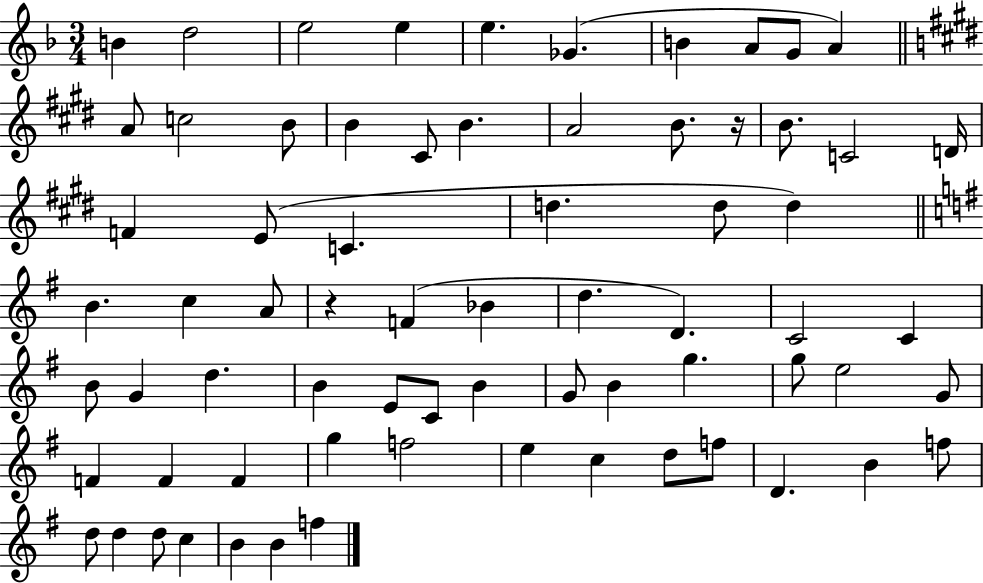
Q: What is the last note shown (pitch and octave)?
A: F5